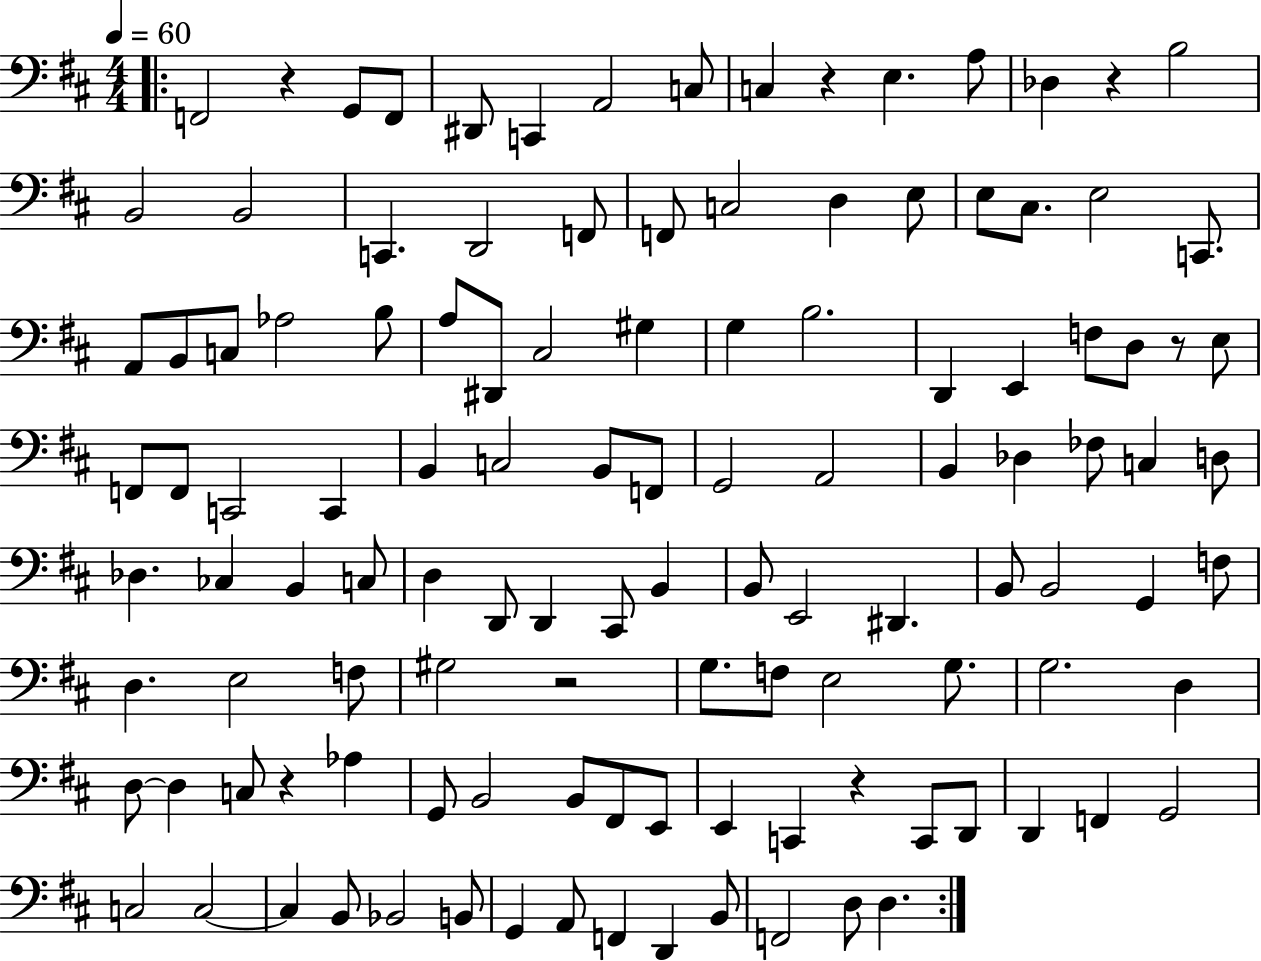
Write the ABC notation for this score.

X:1
T:
M:4/4
L:1/8
Q:1/4=60
K:D clef=bass
|: =F,,4 z2 G,, =F,, | ^D,, =C,,2 A,,4 =C, | =C,2 z2 E,3 A, | _D,2 z2 B,4 |
B,,4 B,,4 | =C,,3 D,,4 =F,, | =F,, =C,4 D,2 E, | E, C,3/2 E,4 =C,,3/2 |
A,, B,, =C, _A,4 B, | A, ^D,, C,4 ^G,2 | G,2 B,6 | D,,2 E,,2 =F, D, z E, |
=F,, =F,, =C,,4 =C,,2 | B,,2 =C,4 B,, =F,, | G,,4 A,,4 | B,,2 _D,2 _F, =C,2 =D, |
_D,3 _C,2 B,,2 =C, | D,2 D,, D,,2 C,, B,,2 | B,, E,,4 ^D,,3 | B,, B,,4 G,,2 =F, |
D,3 E,4 =F, | ^G,4 z4 | G,3/2 =F, E,4 G,3/2 | G,6 D,2 |
D,- D,2 =C, z2 _A,2 | G,, B,,4 B,, F,, E,, | E,,2 =C,,2 z2 =C,, D,, | D,,2 =F,,2 G,,4 |
=C,4 =C,4- | =C,2 B,, _B,,4 =B,, | G,,2 A,, =F,,2 D,,2 B,, | =F,,4 D, D,3 :|